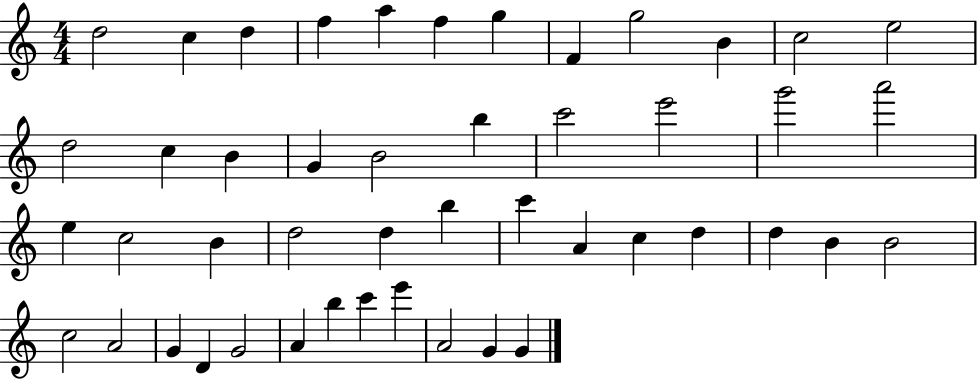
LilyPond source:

{
  \clef treble
  \numericTimeSignature
  \time 4/4
  \key c \major
  d''2 c''4 d''4 | f''4 a''4 f''4 g''4 | f'4 g''2 b'4 | c''2 e''2 | \break d''2 c''4 b'4 | g'4 b'2 b''4 | c'''2 e'''2 | g'''2 a'''2 | \break e''4 c''2 b'4 | d''2 d''4 b''4 | c'''4 a'4 c''4 d''4 | d''4 b'4 b'2 | \break c''2 a'2 | g'4 d'4 g'2 | a'4 b''4 c'''4 e'''4 | a'2 g'4 g'4 | \break \bar "|."
}